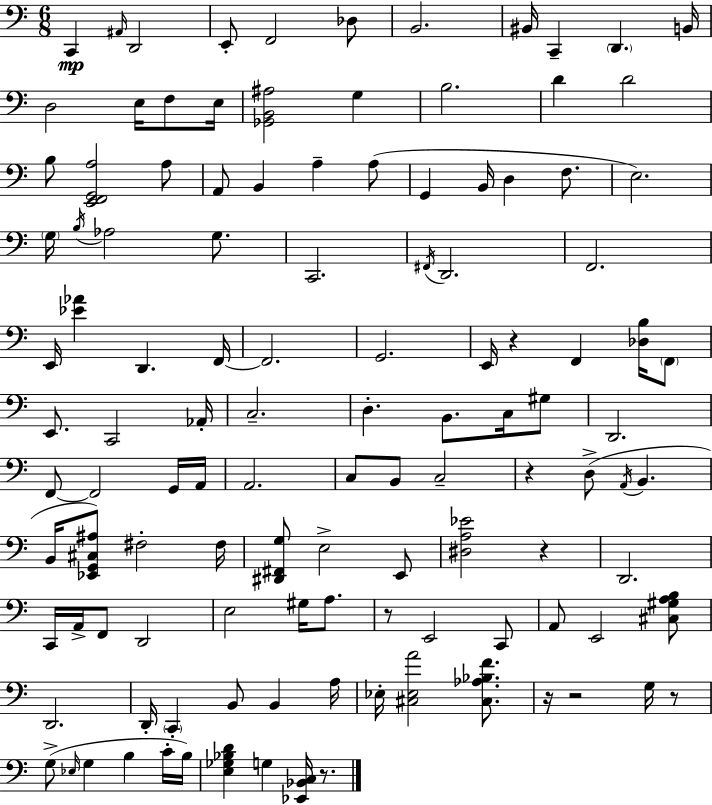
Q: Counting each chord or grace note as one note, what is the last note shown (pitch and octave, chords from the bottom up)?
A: [Eb2,Bb2,C3]